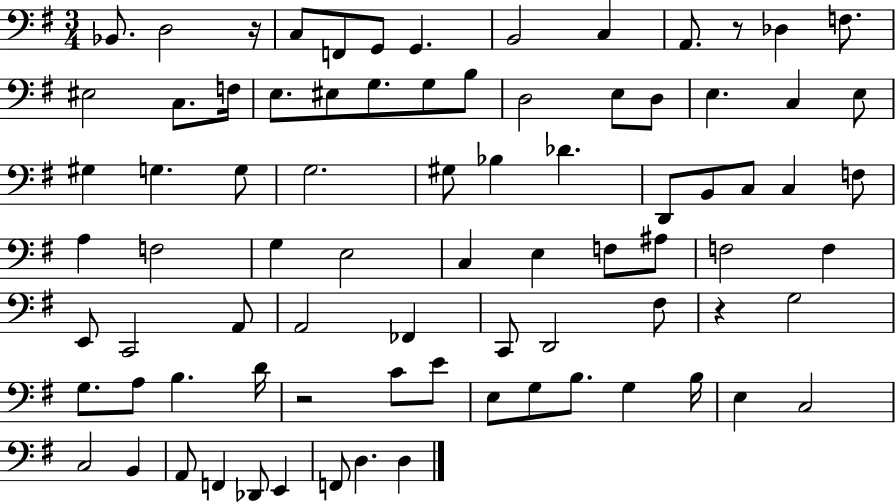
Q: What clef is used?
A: bass